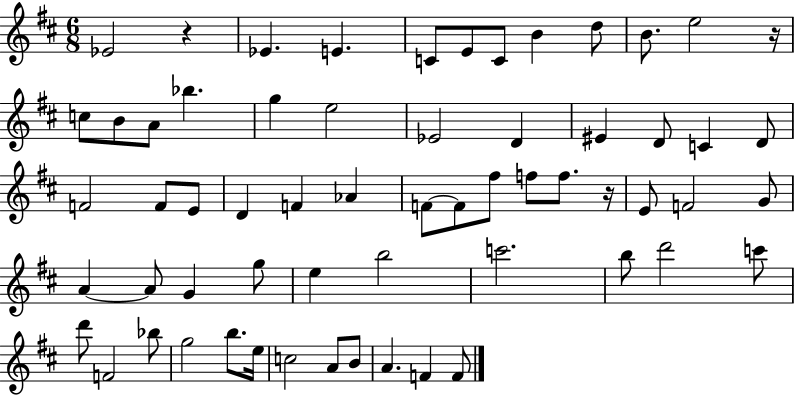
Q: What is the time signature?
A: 6/8